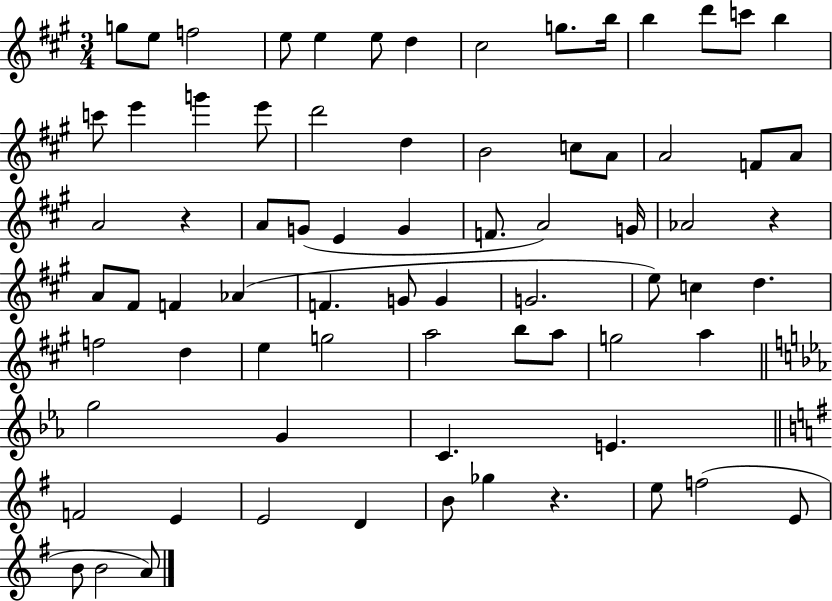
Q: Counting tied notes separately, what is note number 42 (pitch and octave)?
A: G4